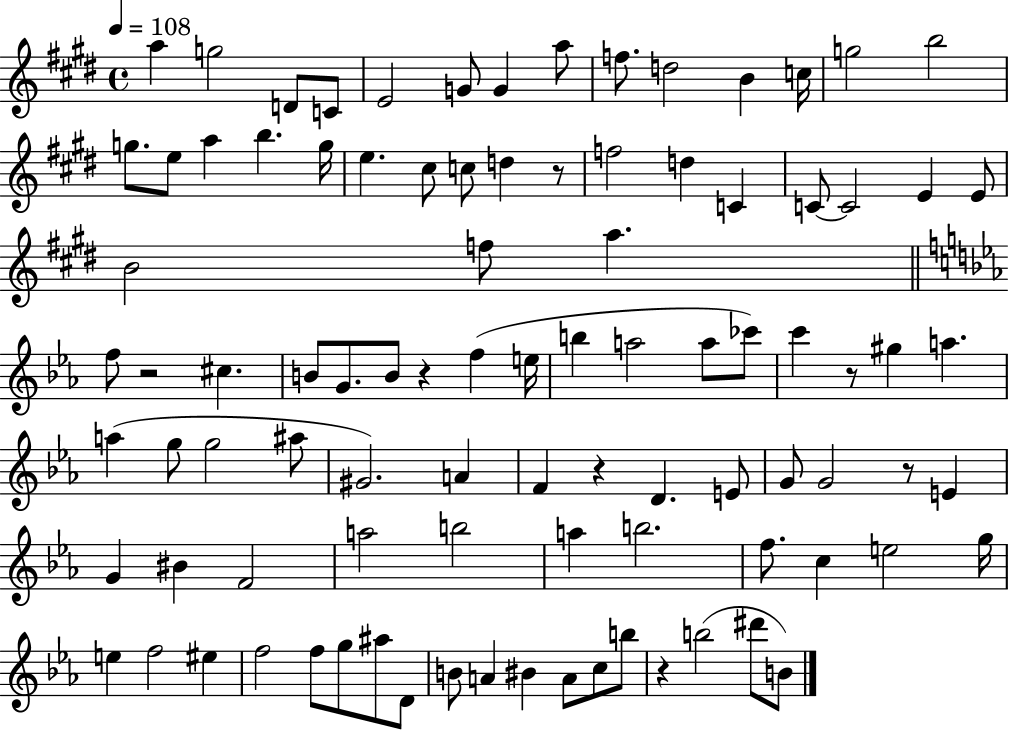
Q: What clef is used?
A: treble